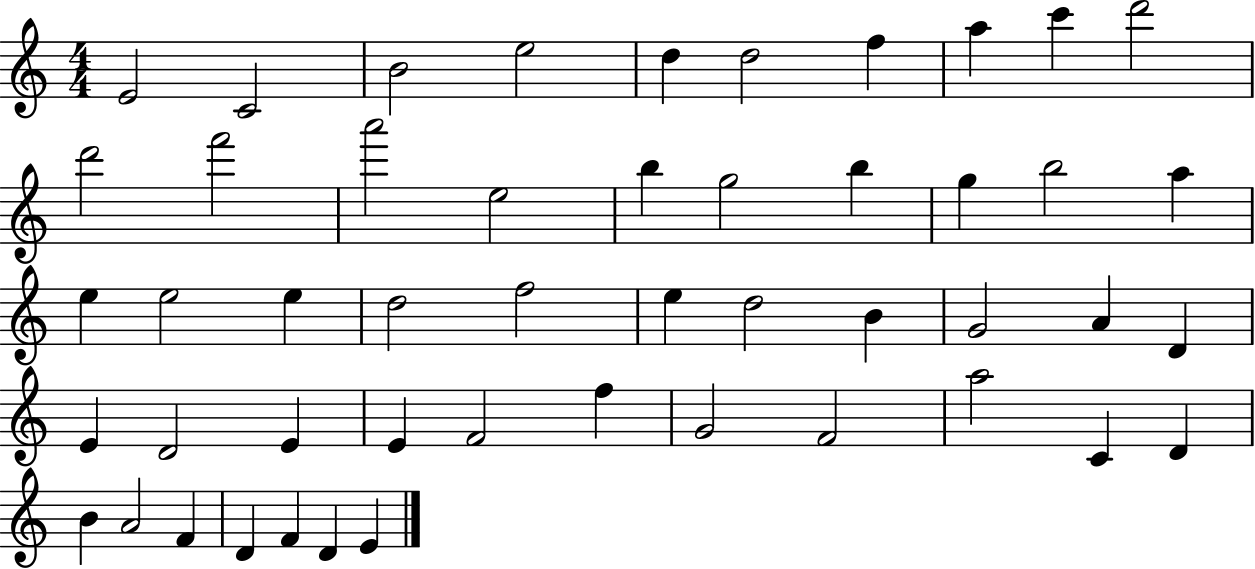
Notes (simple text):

E4/h C4/h B4/h E5/h D5/q D5/h F5/q A5/q C6/q D6/h D6/h F6/h A6/h E5/h B5/q G5/h B5/q G5/q B5/h A5/q E5/q E5/h E5/q D5/h F5/h E5/q D5/h B4/q G4/h A4/q D4/q E4/q D4/h E4/q E4/q F4/h F5/q G4/h F4/h A5/h C4/q D4/q B4/q A4/h F4/q D4/q F4/q D4/q E4/q